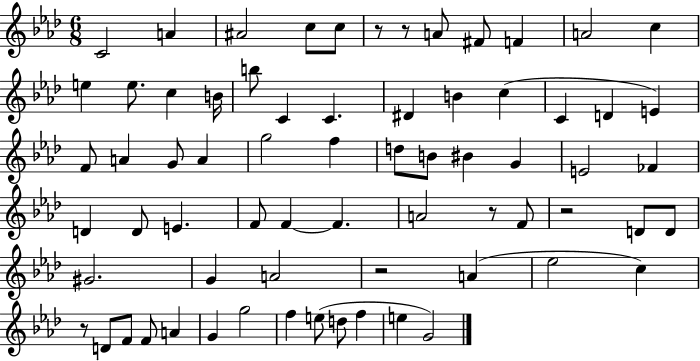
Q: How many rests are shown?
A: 6